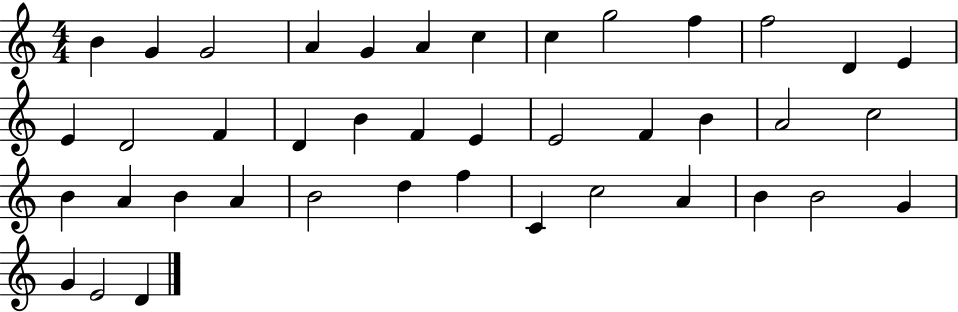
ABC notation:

X:1
T:
M:4/4
L:1/8
K:C
B2 G2 G4 | A2 G2 A2 c2 | c2 g4 f2 | f4 D2 E2 |
E2 D4 F2 | D2 B2 F2 E2 | E4 F2 B2 | A4 c4 |
B2 A2 B2 A2 | B4 d2 f2 | C2 c4 A2 | B2 B4 G2 |
G2 E4 D2 |]